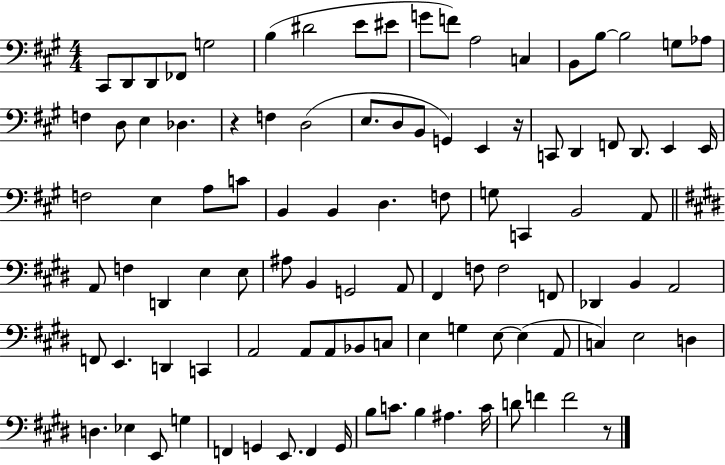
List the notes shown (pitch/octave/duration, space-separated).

C#2/e D2/e D2/e Fb2/e G3/h B3/q D#4/h E4/e E#4/e G4/e F4/e A3/h C3/q B2/e B3/e B3/h G3/e Ab3/e F3/q D3/e E3/q Db3/q. R/q F3/q D3/h E3/e. D3/e B2/e G2/q E2/q R/s C2/e D2/q F2/e D2/e. E2/q E2/s F3/h E3/q A3/e C4/e B2/q B2/q D3/q. F3/e G3/e C2/q B2/h A2/e A2/e F3/q D2/q E3/q E3/e A#3/e B2/q G2/h A2/e F#2/q F3/e F3/h F2/e Db2/q B2/q A2/h F2/e E2/q. D2/q C2/q A2/h A2/e A2/e Bb2/e C3/e E3/q G3/q E3/e E3/q A2/e C3/q E3/h D3/q D3/q. Eb3/q E2/e G3/q F2/q G2/q E2/e. F2/q G2/s B3/e C4/e. B3/q A#3/q. C4/s D4/e F4/q F4/h R/e